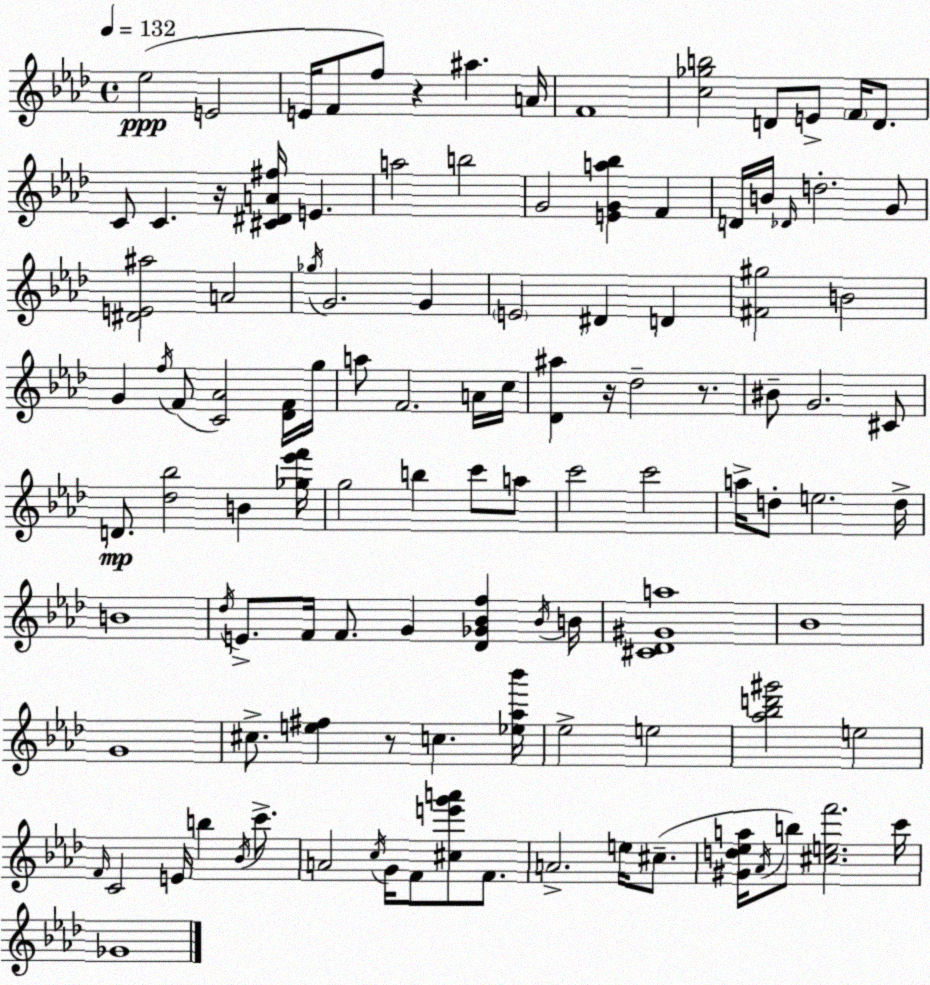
X:1
T:
M:C
L:1/8
Q:1/4=132
K:Fm
(!ppp!e4 =E4 | =E/2 F f) z2 ^a3 =A/2 | F8 | [c_g=b]4 =D !accent!=E F/2 =D3/2 |
C C3 z/2 [^C^D=A^f]/2 =E3 | =a4 =b4 | G4 [=EG=ab]2 F2 | =D/2 =B/2 {_D/2} .=d6 G |
[^D=E^a]4 =A4 | {/_g/2} =G6 =G2 | =E4 ^D2 =D2 | [^F^g]4 =B4 |
G2 {/f/2} (F [CA]4) [DF]/2 g/2 | =a F6 =A/2 c/2 | [D^a]2 z/2 !tenuto!d4 z3/2 | !tenuto!^B G6 ^C |
!mp!=D3/2 [_db]4 =B2 [_ge'f']/2 | g4 =b2 c' =a | c'4 c'4 | !accent!=a/2 .=d =e6 !accent!=d/2 |
=B8 | {/d/2} !accent!=E3/2 F/2 F3/2 G2 [D_GBf]2 {/B/2} =B/2 | [^CD^G=a]8 | B8 |
G8 | !accent!^c3/2 [=e^f]2 z =c3 [_eab']/2 | !accent!e4 =e4 | [ab=d'^g']4 =e4 |
{F/2} C4 =E/2 =b2 {/_B/2} !accent!c'3/2 | =A4 {/c/2} G/2 F [^c=e'g'=a'] F3/2 | !accent!=A6 =e/2 (!tenuto!^c3/2 | [^G=de=a]/2 {/_A/2} =b) [^c=ef']6 =c'/2 |
_G8 |]